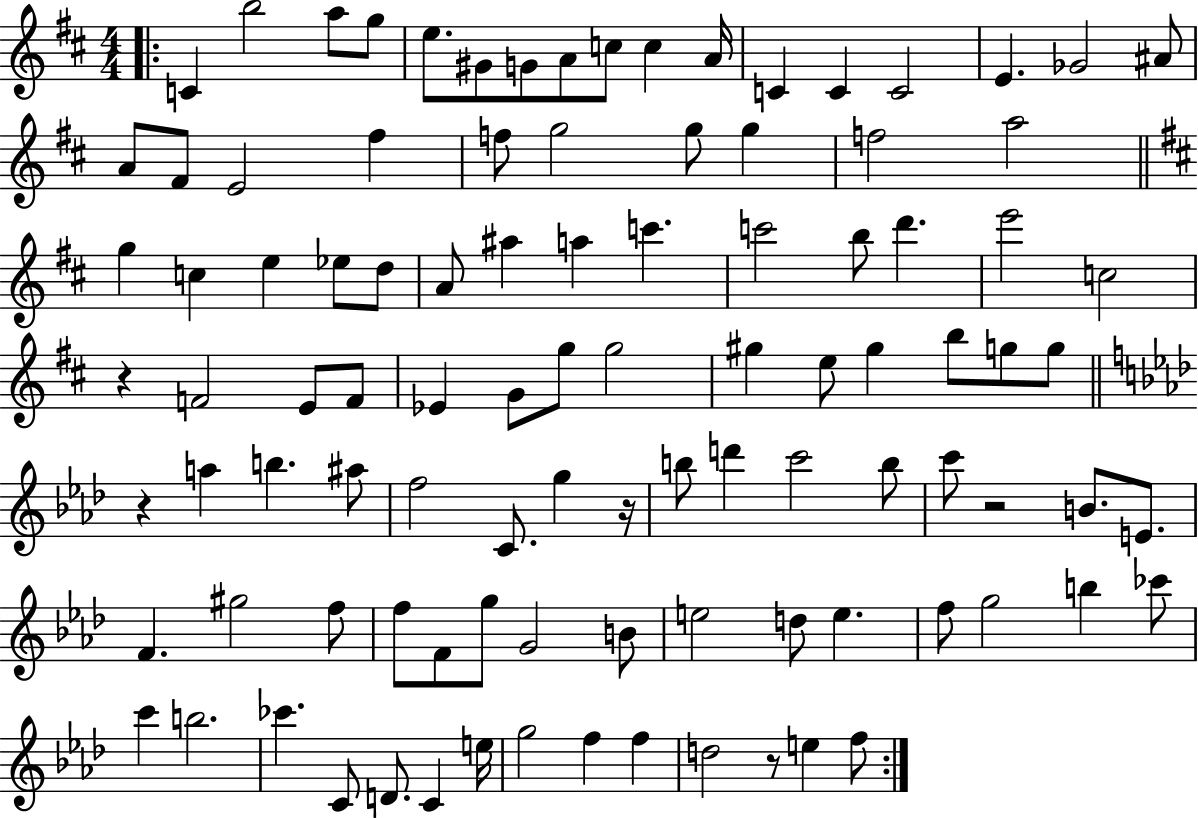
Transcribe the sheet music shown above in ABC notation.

X:1
T:
M:4/4
L:1/8
K:D
|: =C2 b4 a g | e3/2 ^G =G A =c =c2 A/2 | =C2 =C2 =C4 | E3 _G4 ^A |
A F E4 f2 | =f g4 g g2 | =f4 a4 ||
K:D
g2 =c2 e2 _e d | A ^a2 =a2 =c'3 | =c'4 b d'3 | e'4 =c4 |
z2 =F4 E =F | _E2 G g g4 | ^g2 e ^g2 b =g =g ||
K:Fm
z2 =a2 =b3 ^a | f4 C3/2 g2 z/2 | =b =d'2 c'4 =b | c' z4 =B3/2 =E3/2 |
F3 ^g4 f | f F g G4 =B | =e4 =d =e3 | f g4 =b2 _c' |
c'2 =b6 | _c'3 =C =D3/2 =C2 =e/2 | g4 f2 f2 | =d4 z =e2 f :|